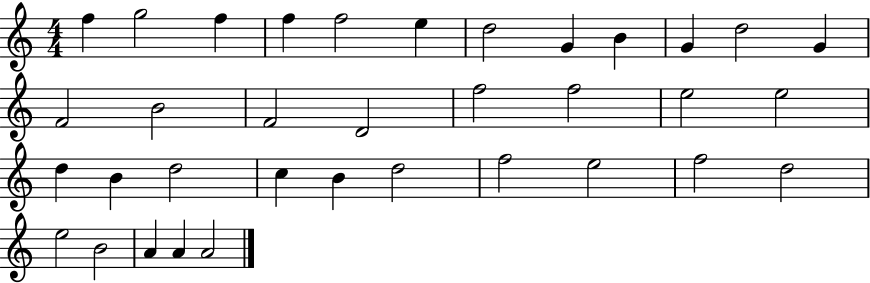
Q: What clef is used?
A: treble